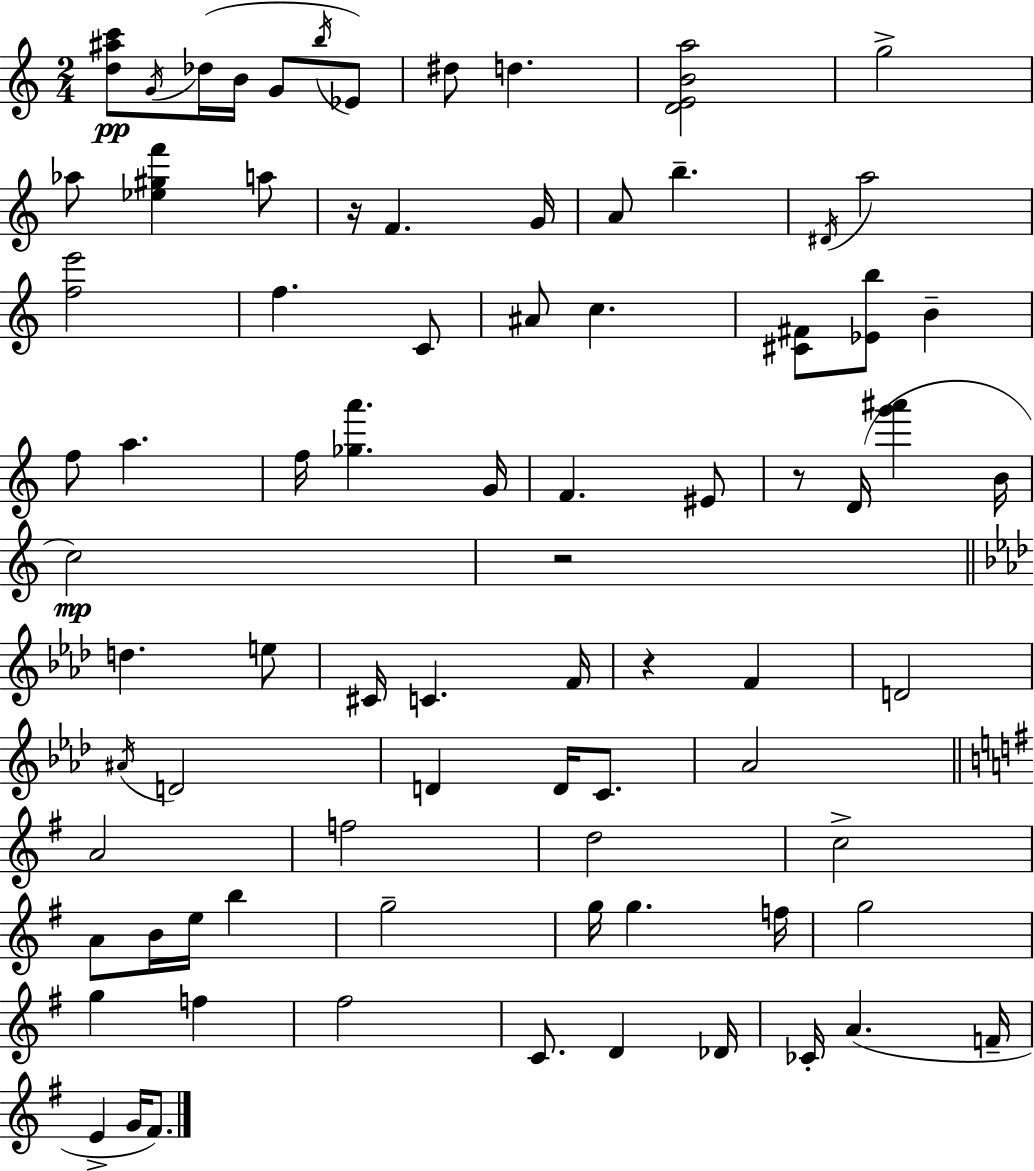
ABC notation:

X:1
T:
M:2/4
L:1/8
K:C
!pp![d^ac'] {/G/2} (_d/2 B/2 G {/b/2} _E) | ^d =d3 | [DEBa]4 | !accent!g4 |
_a [_e^gf']2 =a | z/2 F3 G/2 | A !tenuto!b3 | {/^D/2} a4 |
[fe']4 | f3 C | ^A c3 | [^C^F] [_Eb] !tenuto!B2 |
f a3 | f/2 [_ga']3 =G/2 | F3 ^E | z (D/2 [g'^a']2 B/2 |
!mp!c4) | z4 ||
K:Ab
=d3 =e | ^C/2 =C3 F/2 | z2 F2 | =D4 |
{/^A/2} =D4 | =D2 =D/2 C3/2 | A4 ||
K:G
A4 | =f4 | d4 | !accent!c4 |
A B/2 e/2 b2 | !tenuto!g4 | g/2 g3 =f/2 | g4 |
g2 =f2 | f4 | C3/2 D2 _D/2 | ._C/2 (A3 !tenuto!=F/2 |
!accent!E2 G/2 F3/2) |]